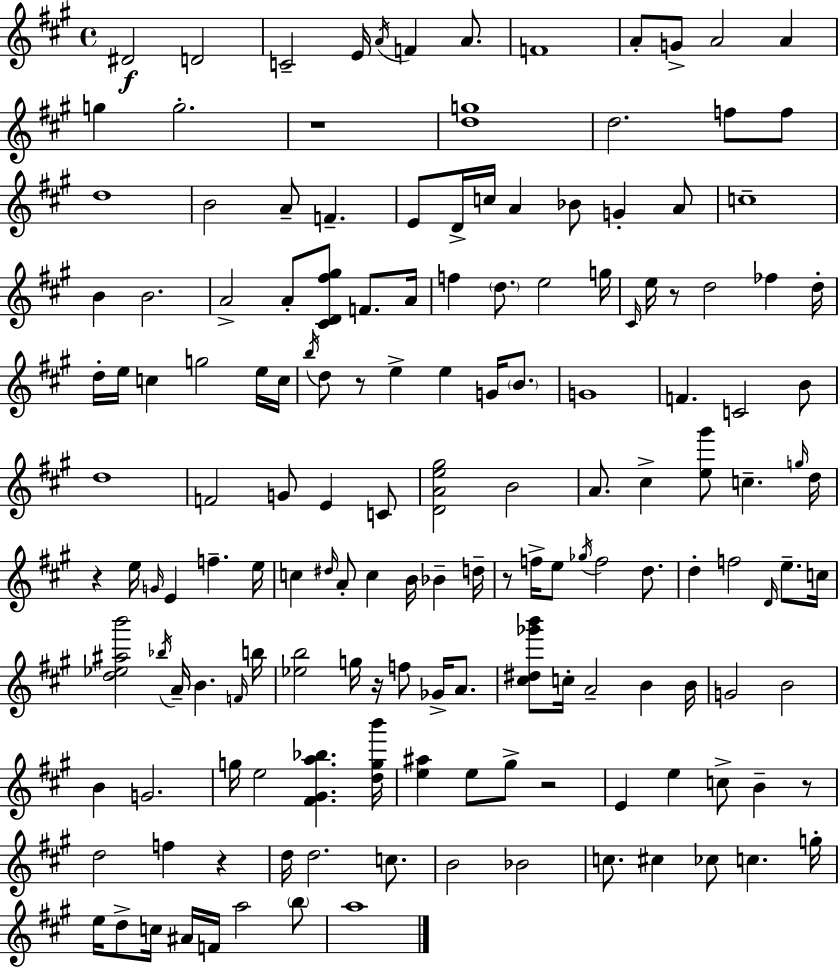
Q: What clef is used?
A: treble